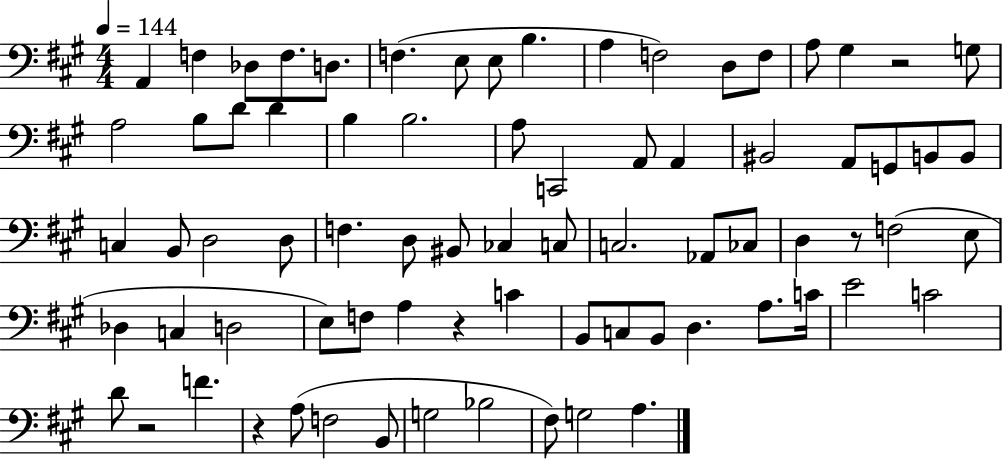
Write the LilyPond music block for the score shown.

{
  \clef bass
  \numericTimeSignature
  \time 4/4
  \key a \major
  \tempo 4 = 144
  a,4 f4 des8 f8. d8. | f4.( e8 e8 b4. | a4 f2) d8 f8 | a8 gis4 r2 g8 | \break a2 b8 d'8 d'4 | b4 b2. | a8 c,2 a,8 a,4 | bis,2 a,8 g,8 b,8 b,8 | \break c4 b,8 d2 d8 | f4. d8 bis,8 ces4 c8 | c2. aes,8 ces8 | d4 r8 f2( e8 | \break des4 c4 d2 | e8) f8 a4 r4 c'4 | b,8 c8 b,8 d4. a8. c'16 | e'2 c'2 | \break d'8 r2 f'4. | r4 a8( f2 b,8 | g2 bes2 | fis8) g2 a4. | \break \bar "|."
}